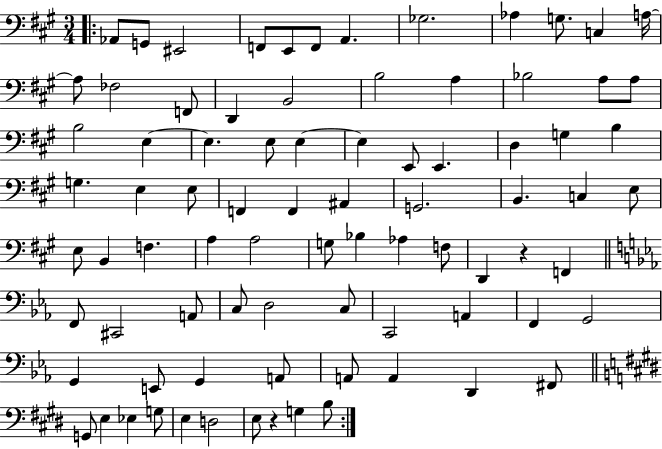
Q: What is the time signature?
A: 3/4